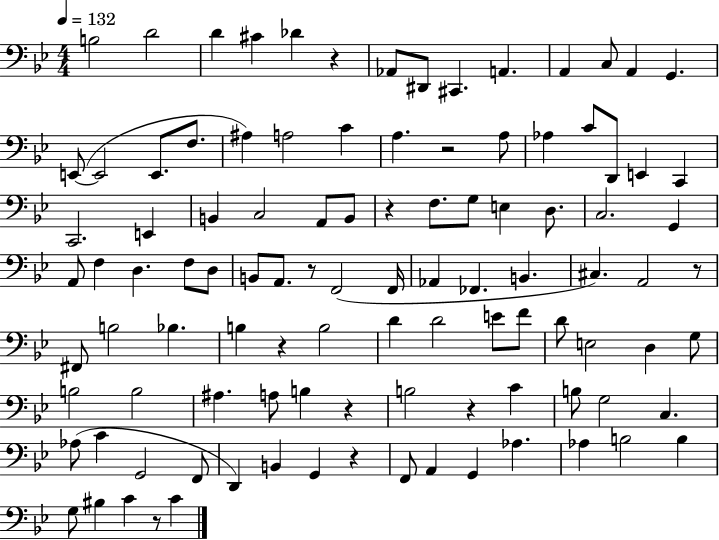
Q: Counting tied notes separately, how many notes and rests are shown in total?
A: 104